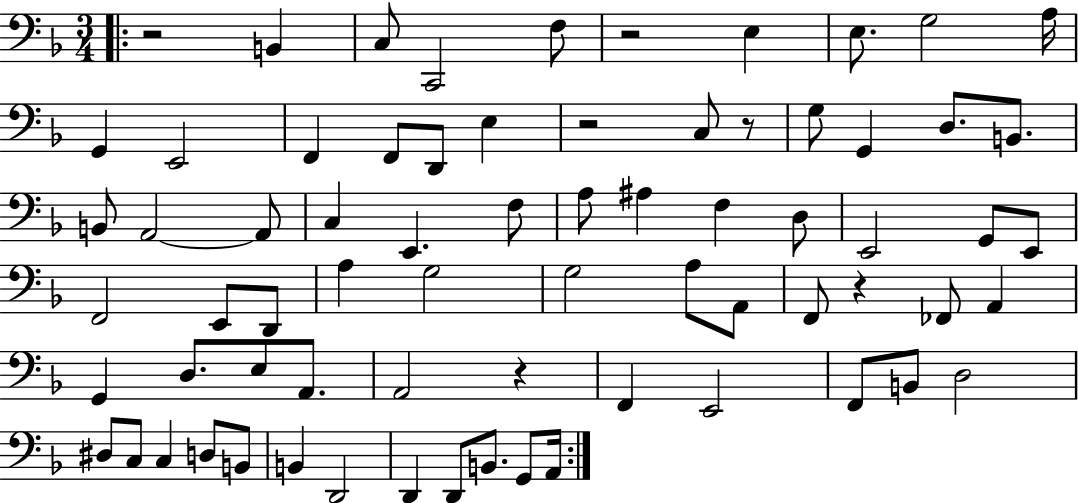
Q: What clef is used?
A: bass